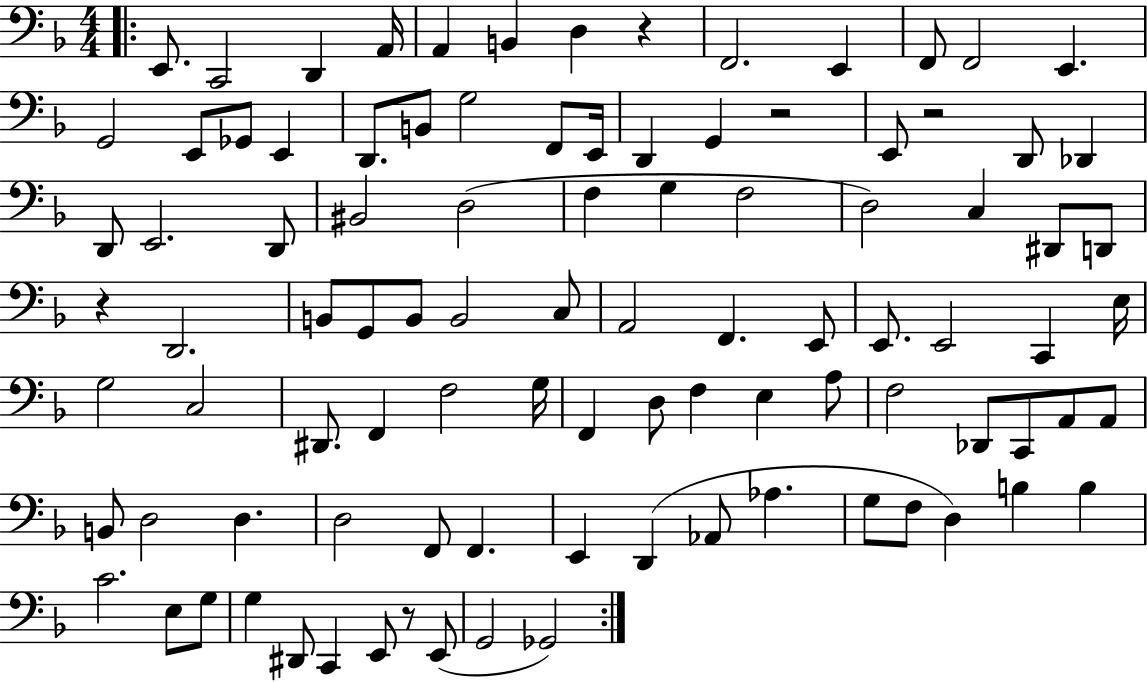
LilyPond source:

{
  \clef bass
  \numericTimeSignature
  \time 4/4
  \key f \major
  \repeat volta 2 { \bar ".|:" e,8. c,2 d,4 a,16 | a,4 b,4 d4 r4 | f,2. e,4 | f,8 f,2 e,4. | \break g,2 e,8 ges,8 e,4 | d,8. b,8 g2 f,8 e,16 | d,4 g,4 r2 | e,8 r2 d,8 des,4 | \break d,8 e,2. d,8 | bis,2 d2( | f4 g4 f2 | d2) c4 dis,8 d,8 | \break r4 d,2. | b,8 g,8 b,8 b,2 c8 | a,2 f,4. e,8 | e,8. e,2 c,4 e16 | \break g2 c2 | dis,8. f,4 f2 g16 | f,4 d8 f4 e4 a8 | f2 des,8 c,8 a,8 a,8 | \break b,8 d2 d4. | d2 f,8 f,4. | e,4 d,4( aes,8 aes4. | g8 f8 d4) b4 b4 | \break c'2. e8 g8 | g4 dis,8 c,4 e,8 r8 e,8( | g,2 ges,2) | }
}